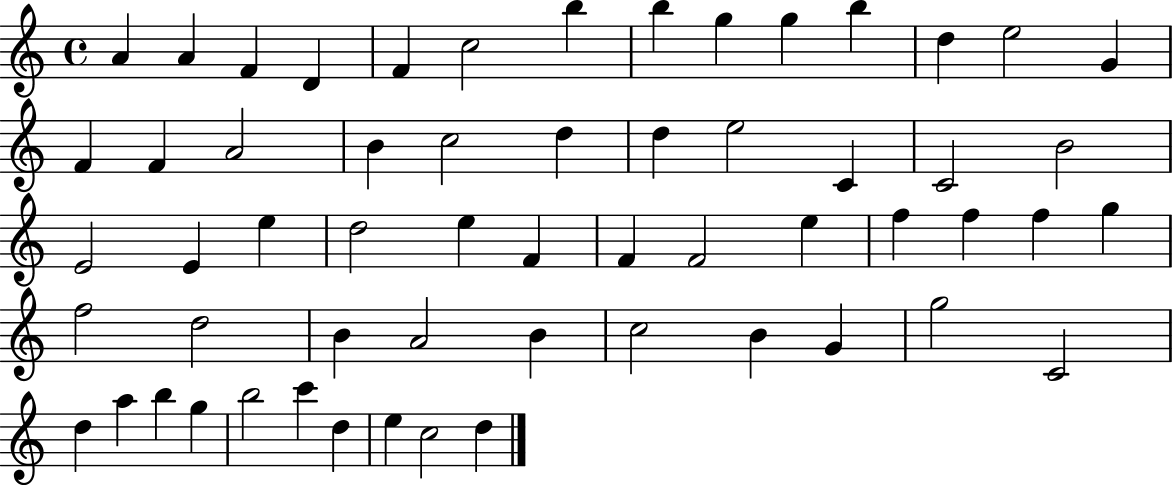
A4/q A4/q F4/q D4/q F4/q C5/h B5/q B5/q G5/q G5/q B5/q D5/q E5/h G4/q F4/q F4/q A4/h B4/q C5/h D5/q D5/q E5/h C4/q C4/h B4/h E4/h E4/q E5/q D5/h E5/q F4/q F4/q F4/h E5/q F5/q F5/q F5/q G5/q F5/h D5/h B4/q A4/h B4/q C5/h B4/q G4/q G5/h C4/h D5/q A5/q B5/q G5/q B5/h C6/q D5/q E5/q C5/h D5/q